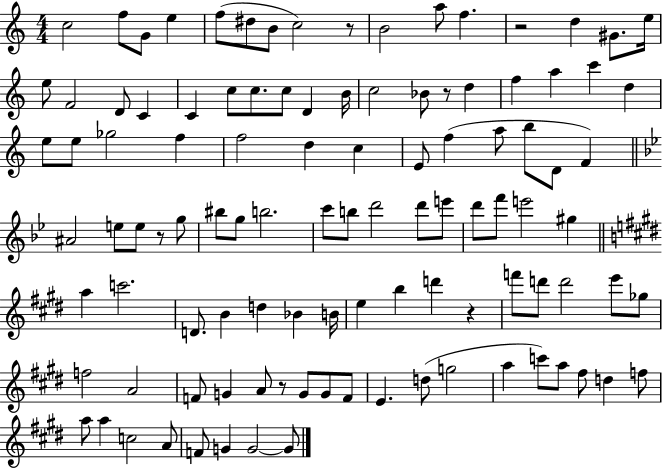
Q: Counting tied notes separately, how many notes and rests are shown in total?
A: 106